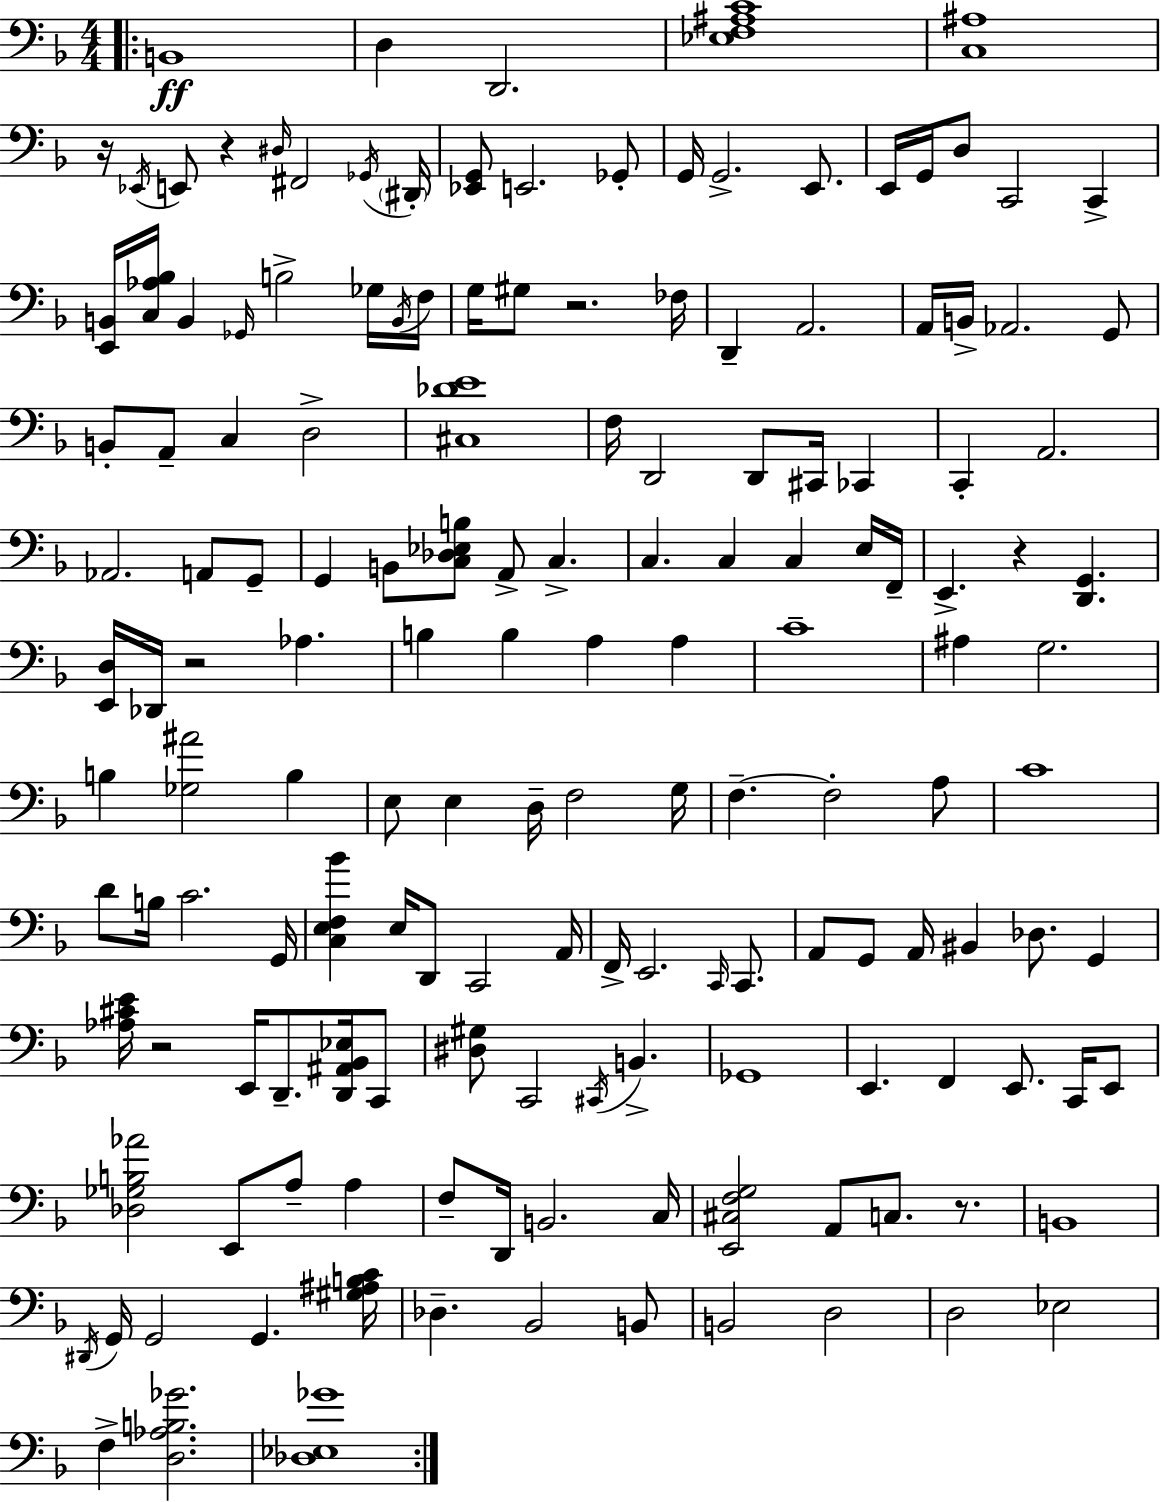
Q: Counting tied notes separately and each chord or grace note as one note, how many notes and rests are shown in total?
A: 156